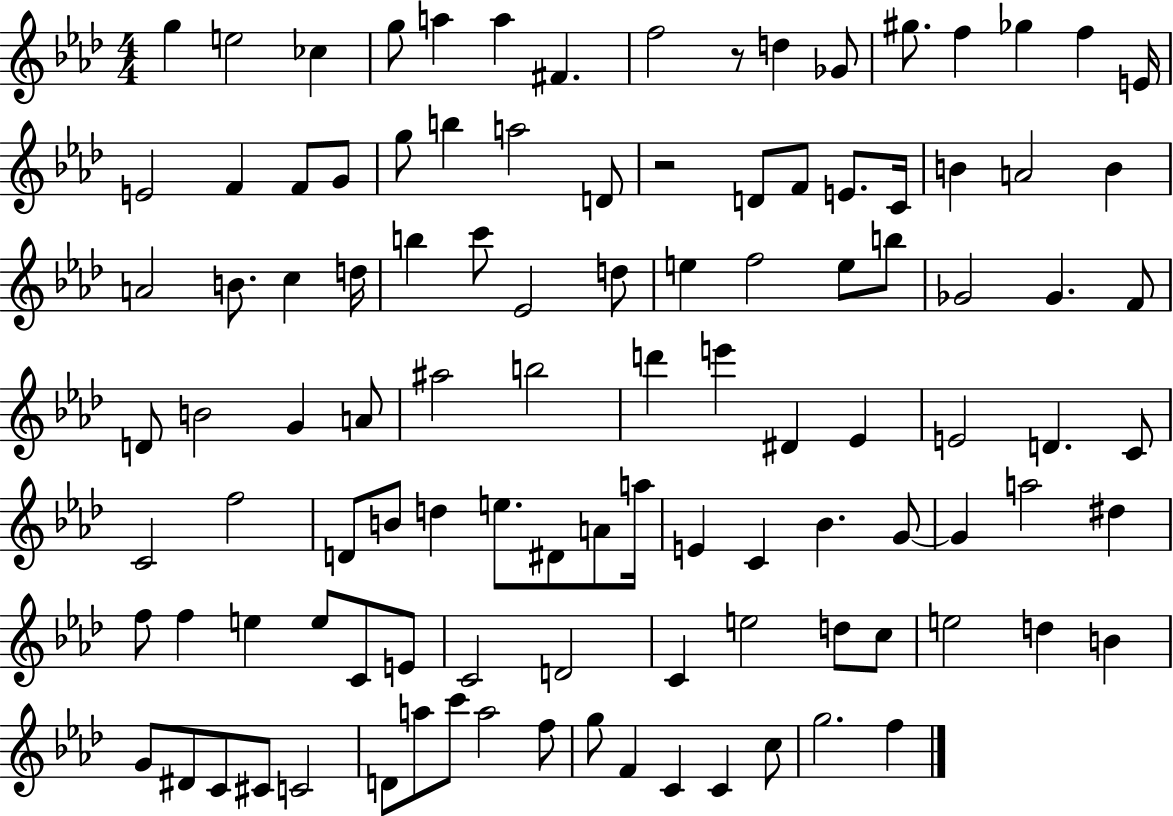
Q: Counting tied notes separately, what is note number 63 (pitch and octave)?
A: D5